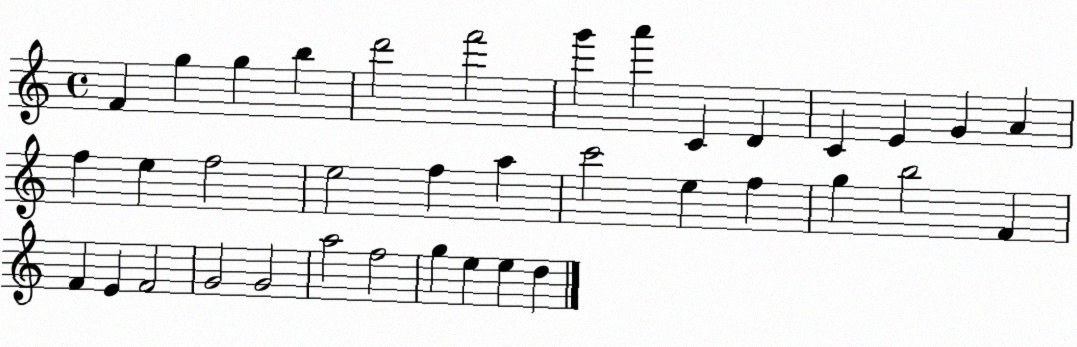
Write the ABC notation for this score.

X:1
T:
M:C
L:1/8
K:C
F2 g2 g2 b2 | d'4 f'4 | g'2 a'2 C2 D2 | C2 E2 G2 A2 |
f2 e2 f4 | e4 f2 a2 | c'4 e2 f2 | g2 b4 F2 |
F2 E2 F4 | G4 G4 | a4 f4 | g2 e2 e2 d2 |]